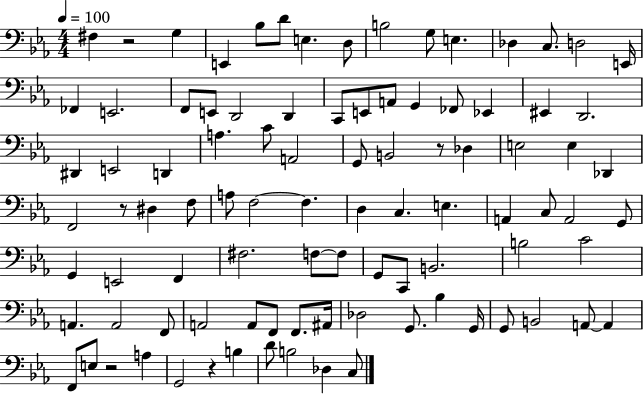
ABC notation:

X:1
T:
M:4/4
L:1/8
Q:1/4=100
K:Eb clef=bass
^F,2 z4 G,2 | =E,,2 B, D =E,3 D, | =B,4 G, =E,3 | _D,2 C,3/2 =D,4 =E,,/2 |
_F,,2 =E,,6 | F,, =E,, D,,4 D,,2 | C,, =E,, =A,, G,,2 _F,, _E,,2 | ^E,,2 D,,6 |
^D,,2 =E,,4 =D,,2 | =A,3 C =A,,4 | G,, =B,,4 z _D,2 | =E,4 =E,2 _D,,2 |
F,,4 z ^D,2 F, | =A, F,4- F,3 | D,2 C,3 =E,3 | =A,,2 C, =A,,4 G,, |
G,,2 =E,,4 F,,2 | ^F,6 =F,- =F, | G,, C,, =B,,6 | =B,4 C4 |
=A,,3 =A,,4 F,, | =A,,4 =A,, F,, F,,3/2 ^A,,/2 | _D,4 G,,3/2 B,2 G,,/2 | G,, =B,,4 =A,,- =A,,2 |
F,, =E, z4 =A,2 | G,,4 z2 =B,2 | D =B,4 _D,2 C, |]